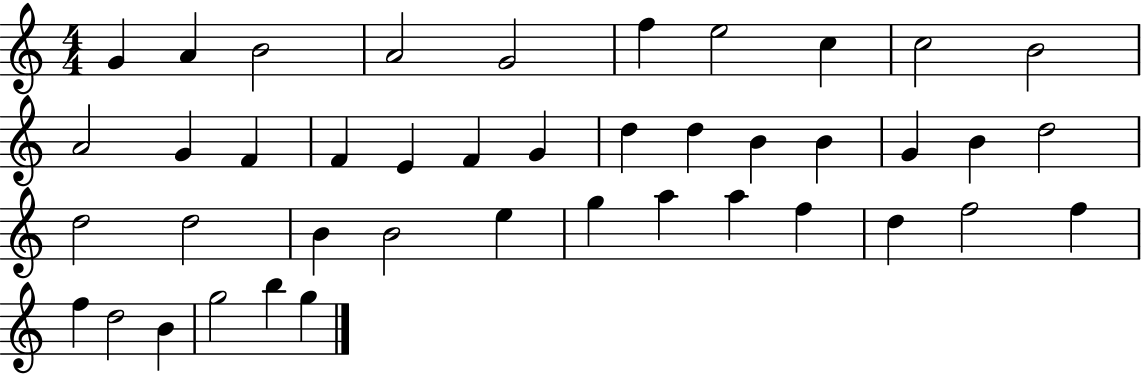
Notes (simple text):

G4/q A4/q B4/h A4/h G4/h F5/q E5/h C5/q C5/h B4/h A4/h G4/q F4/q F4/q E4/q F4/q G4/q D5/q D5/q B4/q B4/q G4/q B4/q D5/h D5/h D5/h B4/q B4/h E5/q G5/q A5/q A5/q F5/q D5/q F5/h F5/q F5/q D5/h B4/q G5/h B5/q G5/q